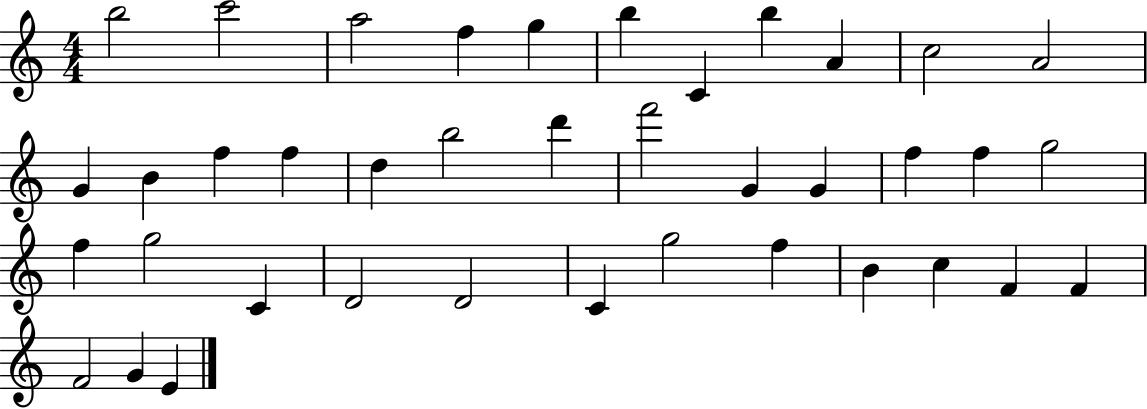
B5/h C6/h A5/h F5/q G5/q B5/q C4/q B5/q A4/q C5/h A4/h G4/q B4/q F5/q F5/q D5/q B5/h D6/q F6/h G4/q G4/q F5/q F5/q G5/h F5/q G5/h C4/q D4/h D4/h C4/q G5/h F5/q B4/q C5/q F4/q F4/q F4/h G4/q E4/q